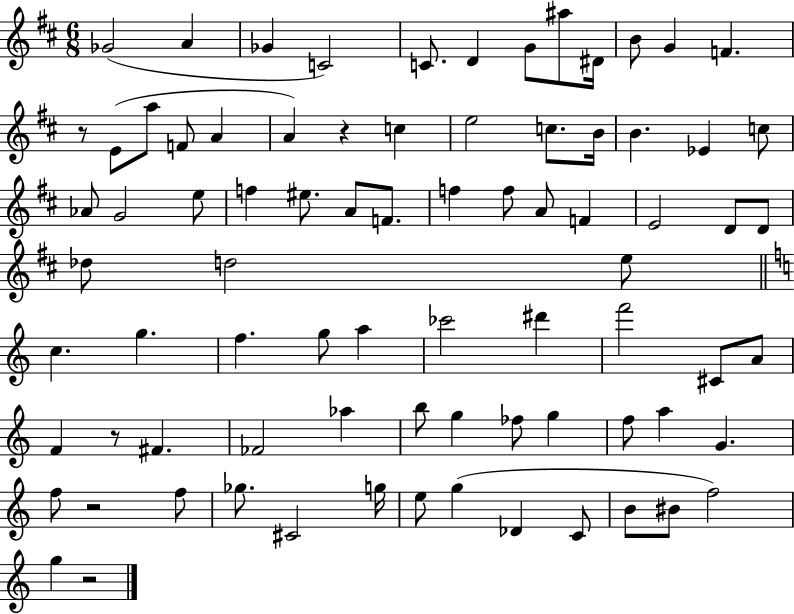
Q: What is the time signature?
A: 6/8